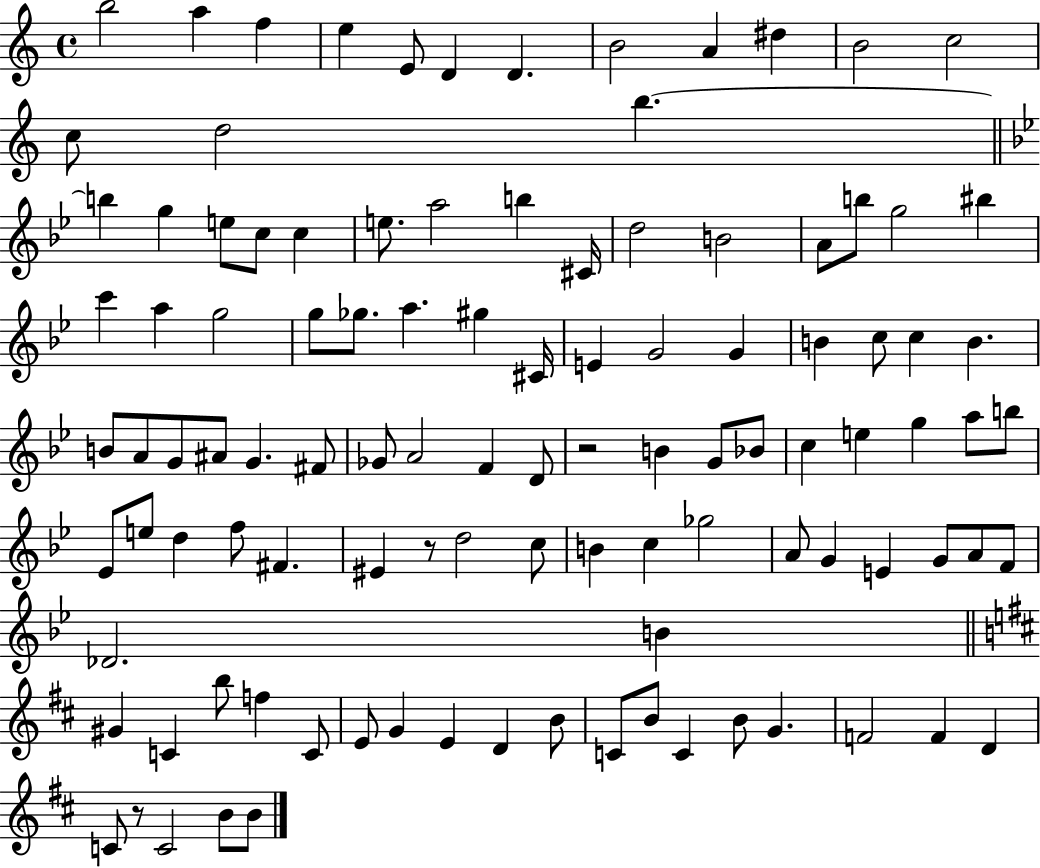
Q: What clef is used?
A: treble